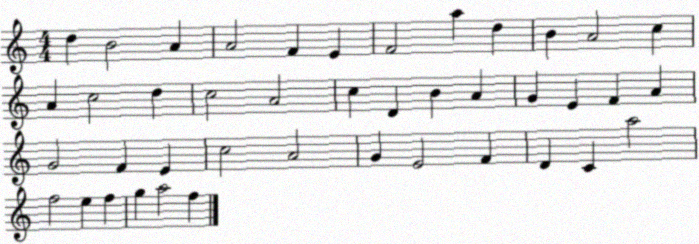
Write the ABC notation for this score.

X:1
T:
M:4/4
L:1/8
K:C
d2 B4 A2 | A4 F2 E2 | F4 a2 d2 | B2 A4 c2 |
A2 c4 d2 | c4 A4 | c2 D2 B2 A2 | G2 E2 F2 A2 |
G4 F2 E2 | c4 A4 | G2 E4 F2 | D2 C2 a4 |
f4 e2 f2 | g2 a4 f2 |]